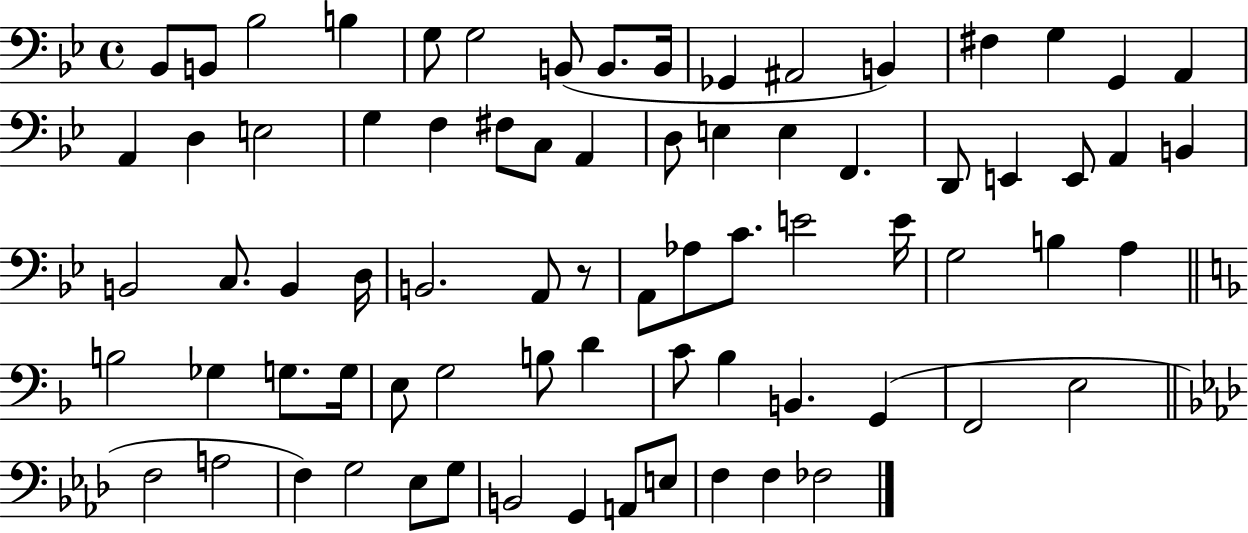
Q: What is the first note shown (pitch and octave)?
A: Bb2